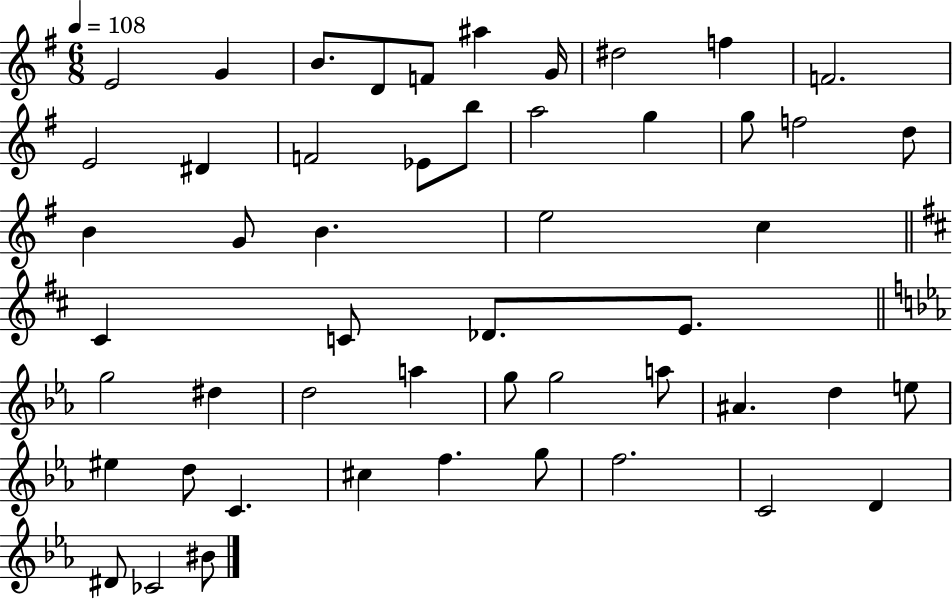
X:1
T:
M:6/8
L:1/8
Q:1/4=108
K:G
E4 G2 | B3/2 D =F ^a2 G/2 | ^d4 =f2 | =F6 |
E4 ^D2 | =F4 _E b | a4 g2 | g =f4 d |
B2 G B3 | e4 c2 ||
K:D
C2 =C _D3/2 E3/2 ||
K:Eb
g4 ^d2 | d4 =a2 | g g4 =a | ^A3 d2 =e |
^e2 d C3 | ^c2 f3 g | f6 | C4 D2 |
^D _C4 ^B |]